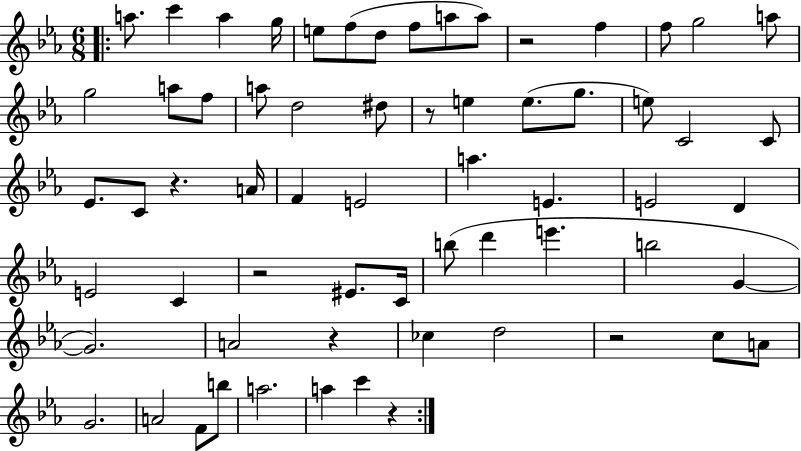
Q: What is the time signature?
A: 6/8